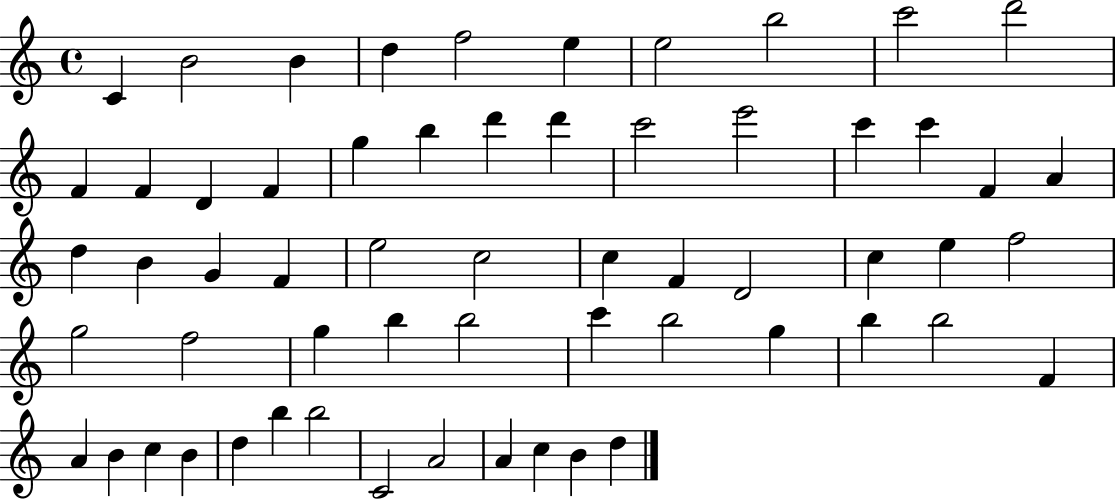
X:1
T:
M:C
L:1/8
K:C
C2 B4 B2 | d2 f4 e2 | e4 b4 | c'4 d'4 |
F2 F2 D2 F2 | g2 b2 d'2 d'2 | c'4 e'4 | c'2 c'2 F2 A2 |
d2 B2 G2 F2 | e4 c4 | c2 F2 D4 | c2 e2 f4 |
g4 f4 | g2 b2 b4 | c'2 b4 g2 | b2 b4 F2 |
A2 B2 c2 B2 | d2 b2 b4 | C4 A4 | A2 c2 B2 d2 |]